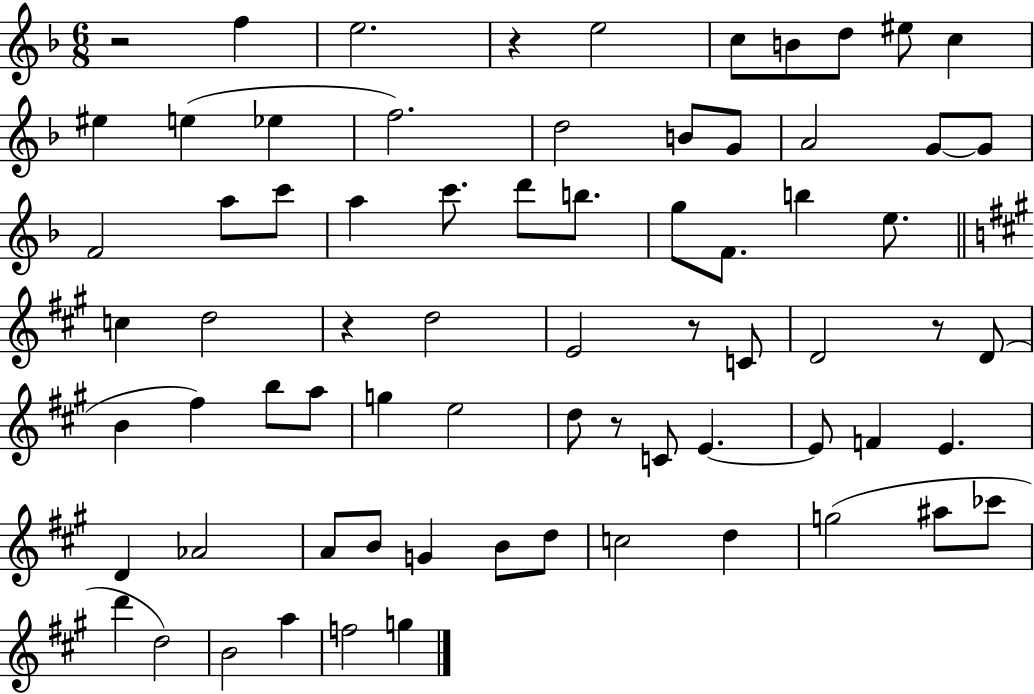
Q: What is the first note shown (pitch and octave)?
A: F5